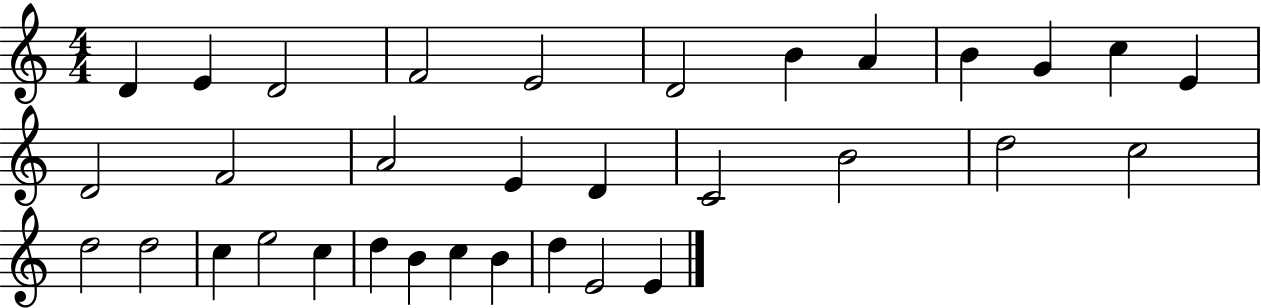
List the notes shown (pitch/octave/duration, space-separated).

D4/q E4/q D4/h F4/h E4/h D4/h B4/q A4/q B4/q G4/q C5/q E4/q D4/h F4/h A4/h E4/q D4/q C4/h B4/h D5/h C5/h D5/h D5/h C5/q E5/h C5/q D5/q B4/q C5/q B4/q D5/q E4/h E4/q